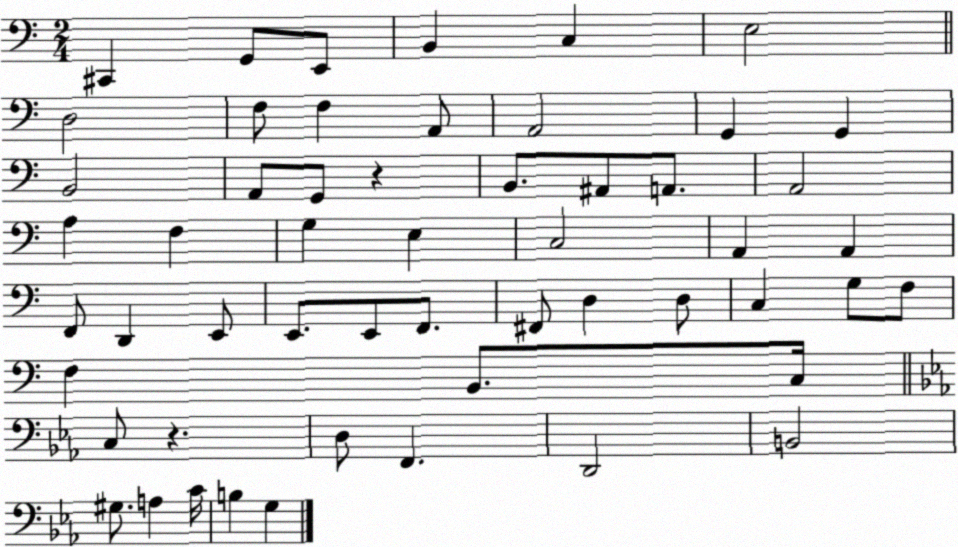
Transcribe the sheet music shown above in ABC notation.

X:1
T:
M:2/4
L:1/8
K:C clef=bass
^C,,2 G,, E,, | B,,2 C,2 | E,4 ||
K:C clef=bass
D,4 | F, F,2 A,, | A,,4 | G,,2 G,,2 |
B,,4 | A,, G,, z2 | B,,3/2 ^A,, =A,,3/2 | A,,4 |
A,2 F,2 | G,2 E,2 | C,4 | A,,2 A,,2 |
F,, D,,2 E,, | E,,3/2 E,, F,,3/2 | ^F,, D,2 D, | C,2 G, F, |
F,2 B,,3/2 C,/2 ||
K:Eb clef=bass
C, z3 | D, F,,3 | D,,4 | =B,,4 |
^G,3/2 =A,2 C/2 | =B,2 G,2 |]